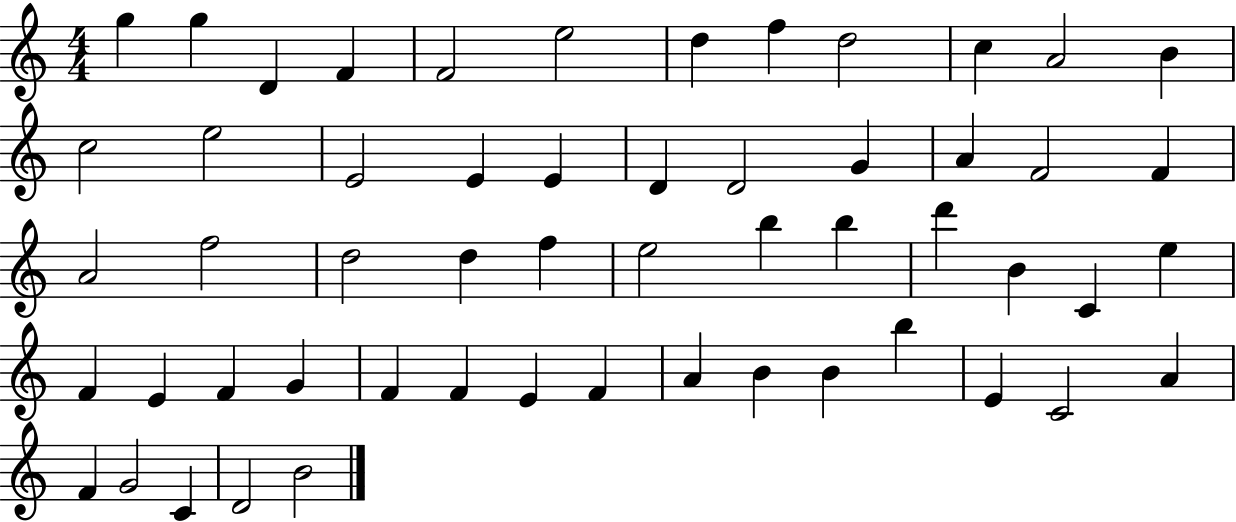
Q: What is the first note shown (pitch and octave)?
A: G5